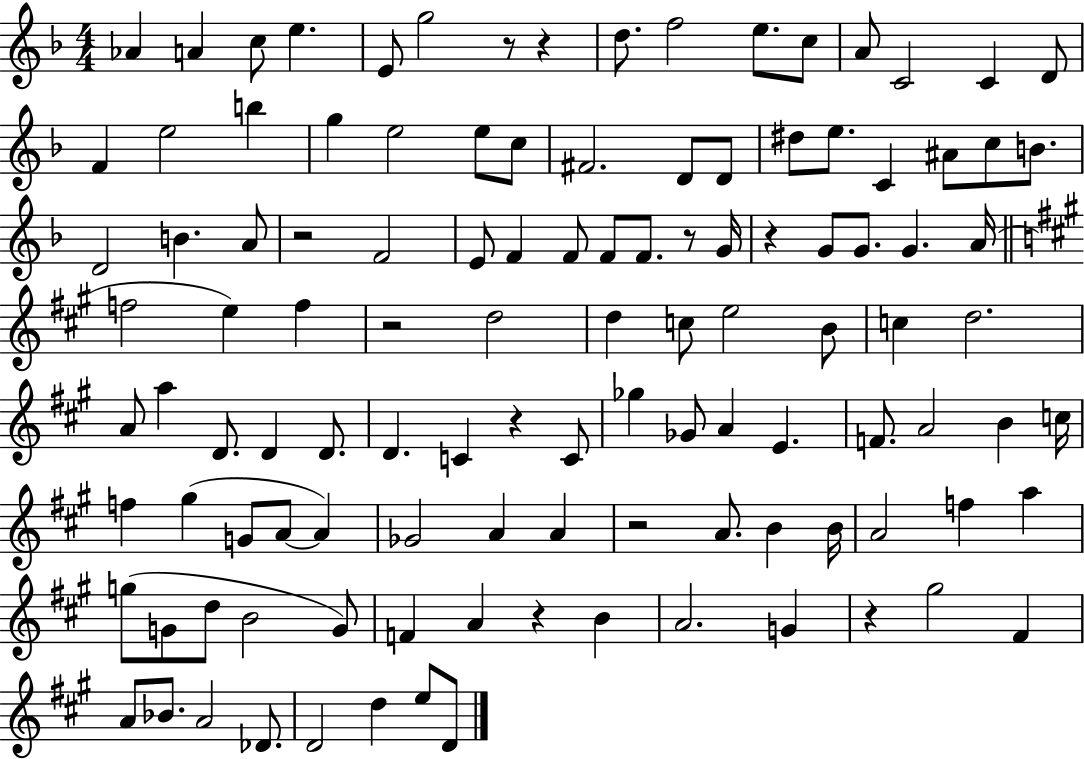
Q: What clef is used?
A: treble